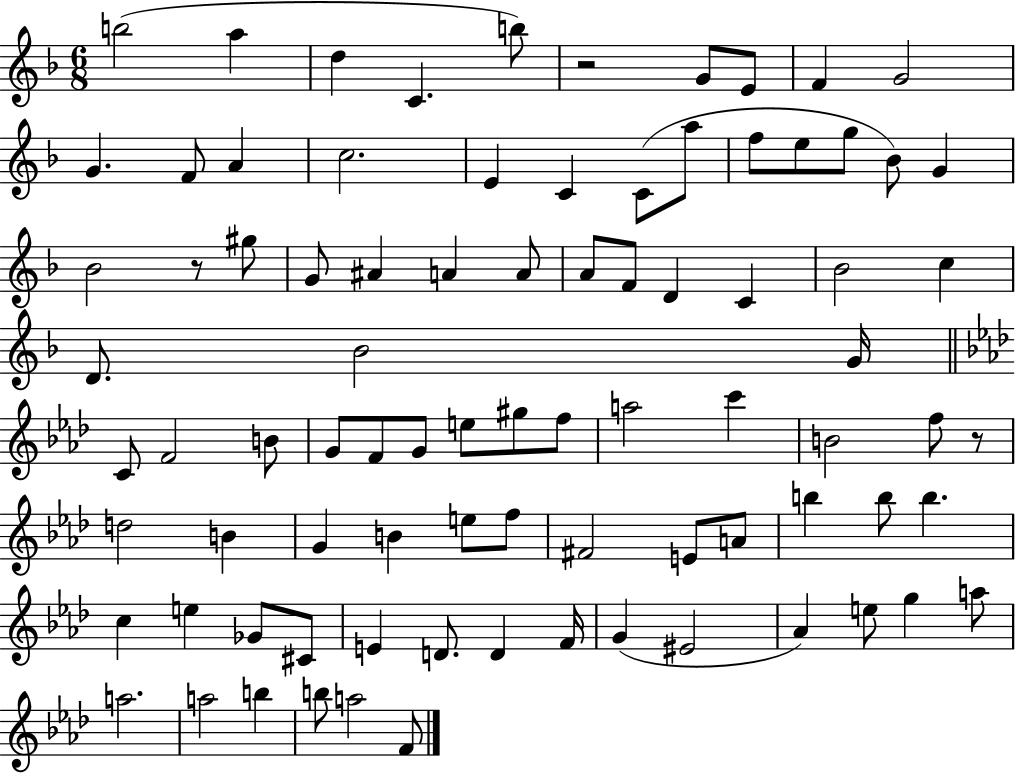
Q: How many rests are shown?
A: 3